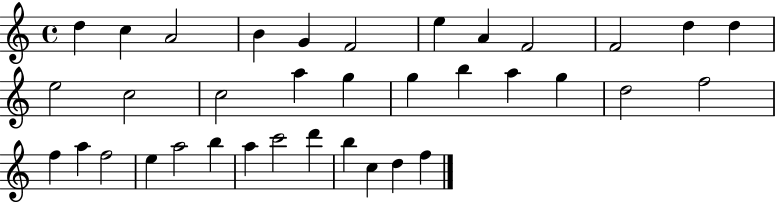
D5/q C5/q A4/h B4/q G4/q F4/h E5/q A4/q F4/h F4/h D5/q D5/q E5/h C5/h C5/h A5/q G5/q G5/q B5/q A5/q G5/q D5/h F5/h F5/q A5/q F5/h E5/q A5/h B5/q A5/q C6/h D6/q B5/q C5/q D5/q F5/q